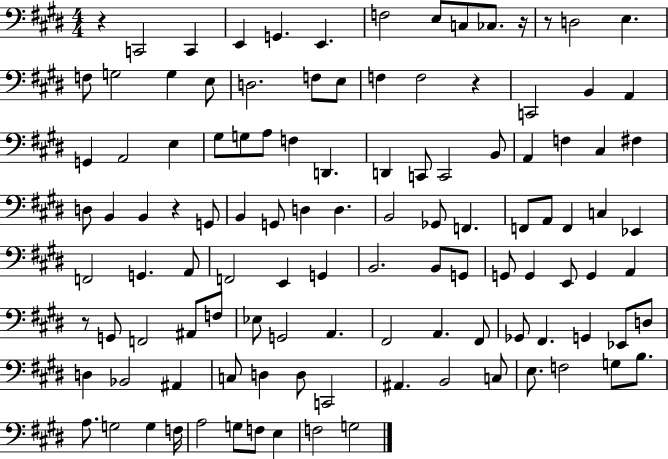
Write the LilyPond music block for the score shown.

{
  \clef bass
  \numericTimeSignature
  \time 4/4
  \key e \major
  r4 c,2 c,4 | e,4 g,4. e,4. | f2 e8 c8 ces8. r16 | r8 d2 e4. | \break f8 g2 g4 e8 | d2. f8 e8 | f4 f2 r4 | c,2 b,4 a,4 | \break g,4 a,2 e4 | gis8 g8 a8 f4 d,4. | d,4 c,8 c,2 b,8 | a,4 f4 cis4 fis4 | \break d8 b,4 b,4 r4 g,8 | b,4 g,8 d4 d4. | b,2 ges,8 f,4. | f,8 a,8 f,4 c4 ees,4 | \break f,2 g,4. a,8 | f,2 e,4 g,4 | b,2. b,8 g,8 | g,8 g,4 e,8 g,4 a,4 | \break r8 g,8 f,2 ais,8 f8 | ees8 g,2 a,4. | fis,2 a,4. fis,8 | ges,8 fis,4. g,4 ees,8 d8 | \break d4 bes,2 ais,4 | c8 d4 d8 c,2 | ais,4. b,2 c8 | e8. f2 g8 b8. | \break a8. g2 g4 f16 | a2 g8 f8 e4 | f2 g2 | \bar "|."
}